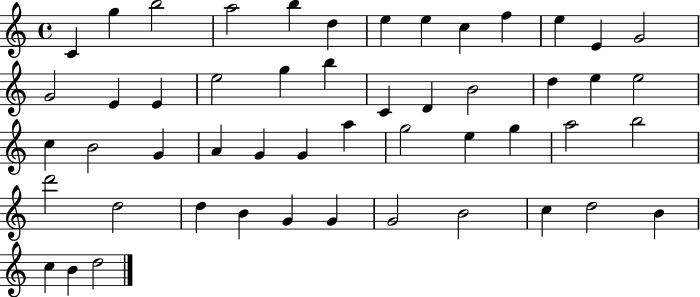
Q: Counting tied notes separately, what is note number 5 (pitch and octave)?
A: B5